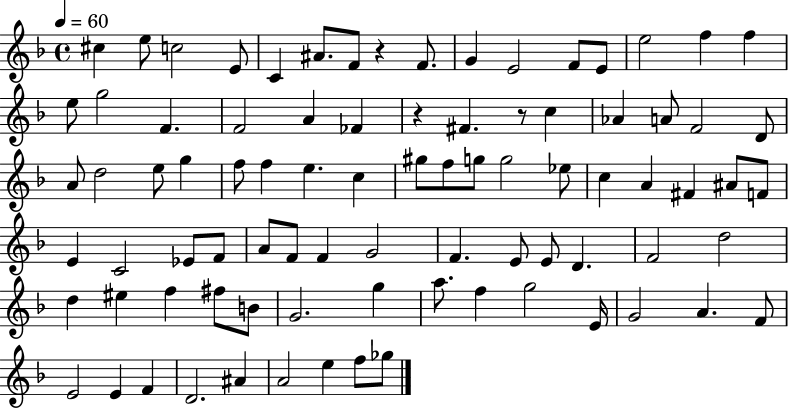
C#5/q E5/e C5/h E4/e C4/q A#4/e. F4/e R/q F4/e. G4/q E4/h F4/e E4/e E5/h F5/q F5/q E5/e G5/h F4/q. F4/h A4/q Fb4/q R/q F#4/q. R/e C5/q Ab4/q A4/e F4/h D4/e A4/e D5/h E5/e G5/q F5/e F5/q E5/q. C5/q G#5/e F5/e G5/e G5/h Eb5/e C5/q A4/q F#4/q A#4/e F4/e E4/q C4/h Eb4/e F4/e A4/e F4/e F4/q G4/h F4/q. E4/e E4/e D4/q. F4/h D5/h D5/q E#5/q F5/q F#5/e B4/e G4/h. G5/q A5/e. F5/q G5/h E4/s G4/h A4/q. F4/e E4/h E4/q F4/q D4/h. A#4/q A4/h E5/q F5/e Gb5/e